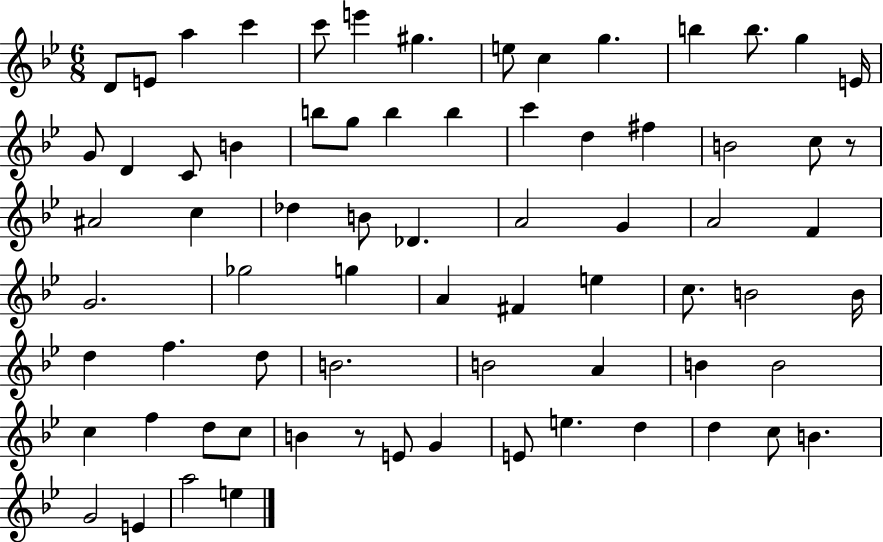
{
  \clef treble
  \numericTimeSignature
  \time 6/8
  \key bes \major
  d'8 e'8 a''4 c'''4 | c'''8 e'''4 gis''4. | e''8 c''4 g''4. | b''4 b''8. g''4 e'16 | \break g'8 d'4 c'8 b'4 | b''8 g''8 b''4 b''4 | c'''4 d''4 fis''4 | b'2 c''8 r8 | \break ais'2 c''4 | des''4 b'8 des'4. | a'2 g'4 | a'2 f'4 | \break g'2. | ges''2 g''4 | a'4 fis'4 e''4 | c''8. b'2 b'16 | \break d''4 f''4. d''8 | b'2. | b'2 a'4 | b'4 b'2 | \break c''4 f''4 d''8 c''8 | b'4 r8 e'8 g'4 | e'8 e''4. d''4 | d''4 c''8 b'4. | \break g'2 e'4 | a''2 e''4 | \bar "|."
}